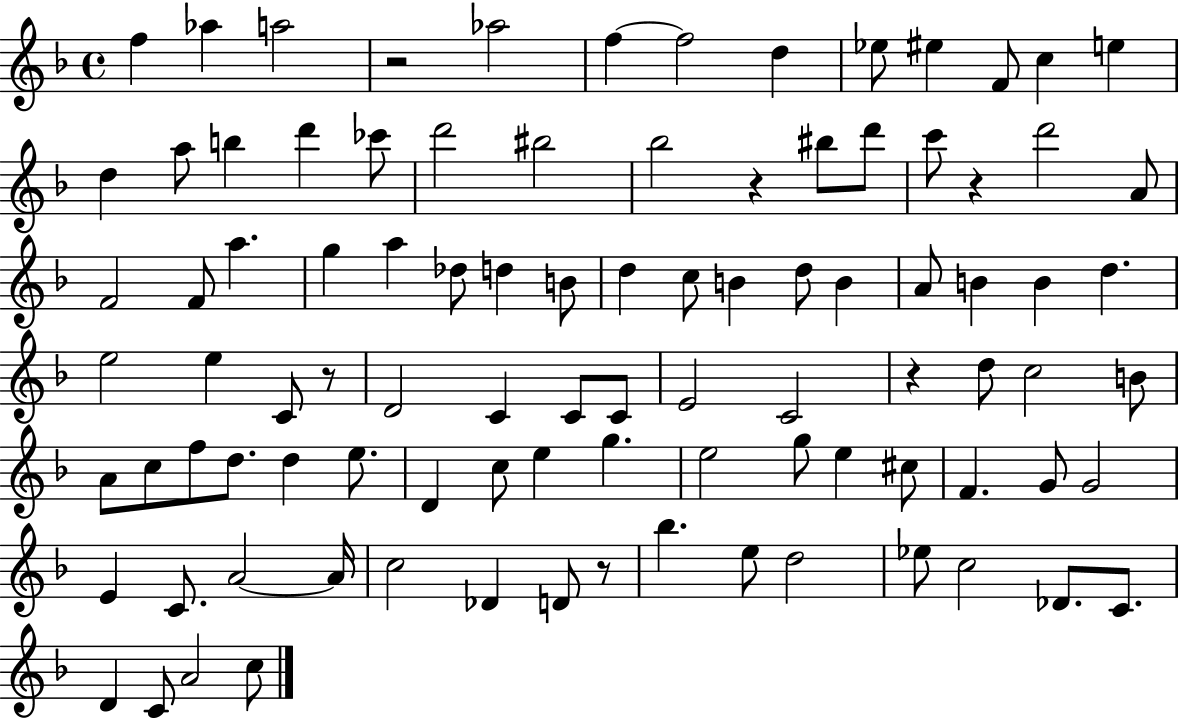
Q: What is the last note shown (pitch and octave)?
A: C5